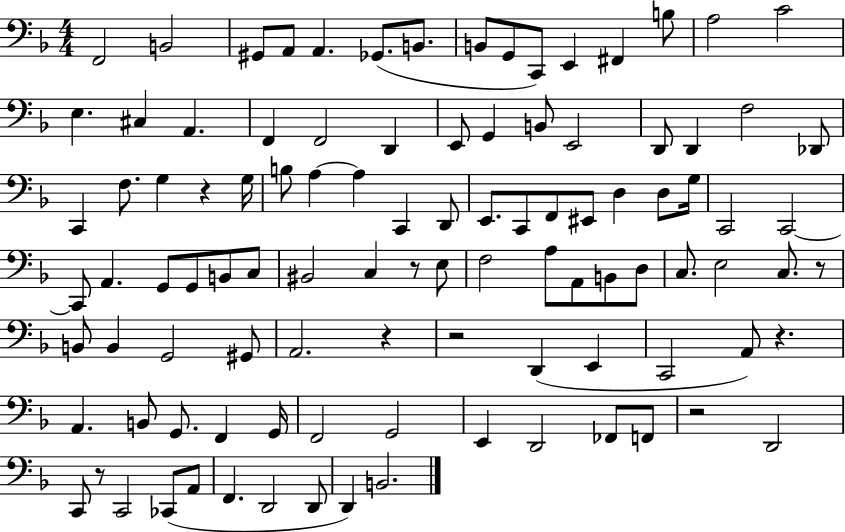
{
  \clef bass
  \numericTimeSignature
  \time 4/4
  \key f \major
  f,2 b,2 | gis,8 a,8 a,4. ges,8.( b,8. | b,8 g,8 c,8) e,4 fis,4 b8 | a2 c'2 | \break e4. cis4 a,4. | f,4 f,2 d,4 | e,8 g,4 b,8 e,2 | d,8 d,4 f2 des,8 | \break c,4 f8. g4 r4 g16 | b8 a4~ a4 c,4 d,8 | e,8. c,8 f,8 eis,8 d4 d8 g16 | c,2 c,2~ | \break c,8 a,4. g,8 g,8 b,8 c8 | bis,2 c4 r8 e8 | f2 a8 a,8 b,8 d8 | c8. e2 c8. r8 | \break b,8 b,4 g,2 gis,8 | a,2. r4 | r2 d,4( e,4 | c,2 a,8) r4. | \break a,4. b,8 g,8. f,4 g,16 | f,2 g,2 | e,4 d,2 fes,8 f,8 | r2 d,2 | \break c,8 r8 c,2 ces,8( a,8 | f,4. d,2 d,8 | d,4) b,2. | \bar "|."
}